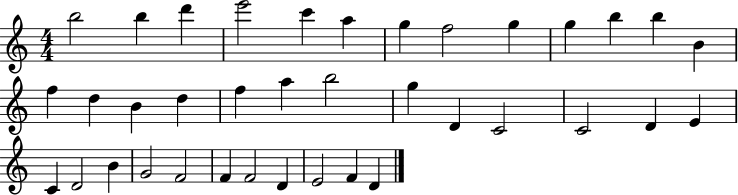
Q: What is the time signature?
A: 4/4